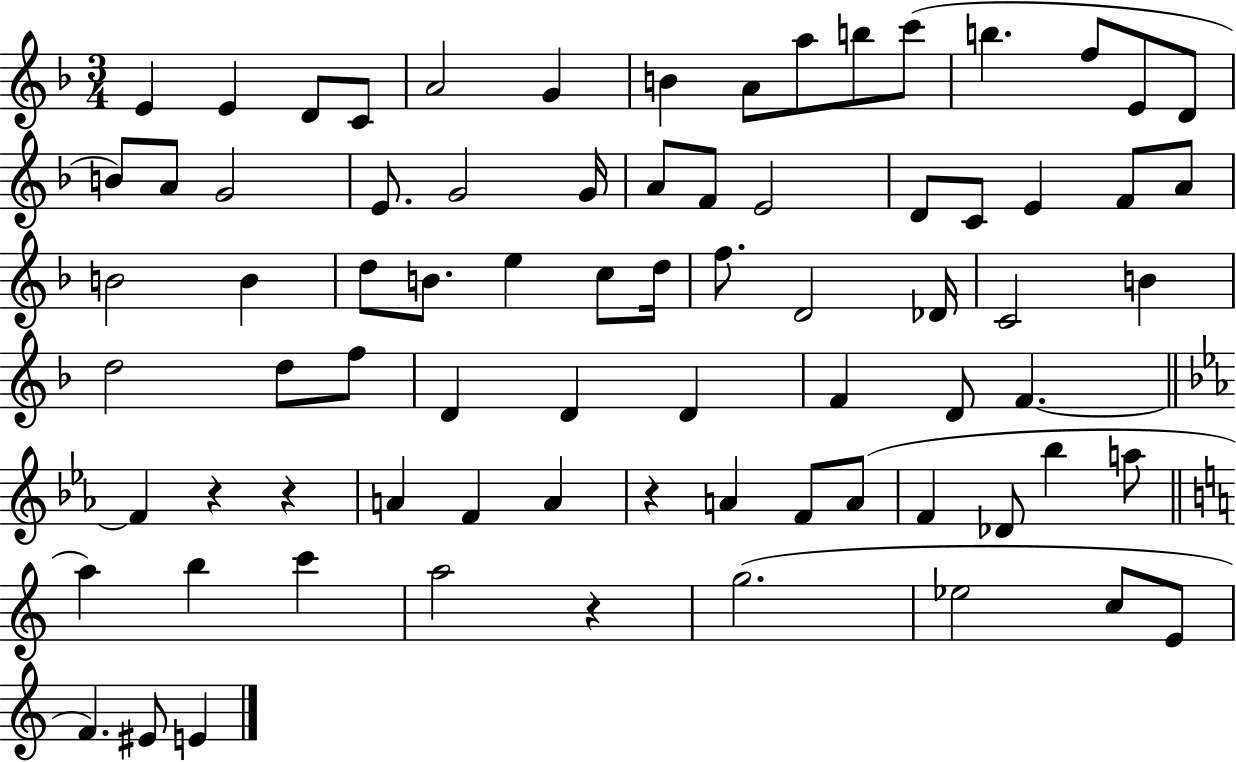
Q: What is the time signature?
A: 3/4